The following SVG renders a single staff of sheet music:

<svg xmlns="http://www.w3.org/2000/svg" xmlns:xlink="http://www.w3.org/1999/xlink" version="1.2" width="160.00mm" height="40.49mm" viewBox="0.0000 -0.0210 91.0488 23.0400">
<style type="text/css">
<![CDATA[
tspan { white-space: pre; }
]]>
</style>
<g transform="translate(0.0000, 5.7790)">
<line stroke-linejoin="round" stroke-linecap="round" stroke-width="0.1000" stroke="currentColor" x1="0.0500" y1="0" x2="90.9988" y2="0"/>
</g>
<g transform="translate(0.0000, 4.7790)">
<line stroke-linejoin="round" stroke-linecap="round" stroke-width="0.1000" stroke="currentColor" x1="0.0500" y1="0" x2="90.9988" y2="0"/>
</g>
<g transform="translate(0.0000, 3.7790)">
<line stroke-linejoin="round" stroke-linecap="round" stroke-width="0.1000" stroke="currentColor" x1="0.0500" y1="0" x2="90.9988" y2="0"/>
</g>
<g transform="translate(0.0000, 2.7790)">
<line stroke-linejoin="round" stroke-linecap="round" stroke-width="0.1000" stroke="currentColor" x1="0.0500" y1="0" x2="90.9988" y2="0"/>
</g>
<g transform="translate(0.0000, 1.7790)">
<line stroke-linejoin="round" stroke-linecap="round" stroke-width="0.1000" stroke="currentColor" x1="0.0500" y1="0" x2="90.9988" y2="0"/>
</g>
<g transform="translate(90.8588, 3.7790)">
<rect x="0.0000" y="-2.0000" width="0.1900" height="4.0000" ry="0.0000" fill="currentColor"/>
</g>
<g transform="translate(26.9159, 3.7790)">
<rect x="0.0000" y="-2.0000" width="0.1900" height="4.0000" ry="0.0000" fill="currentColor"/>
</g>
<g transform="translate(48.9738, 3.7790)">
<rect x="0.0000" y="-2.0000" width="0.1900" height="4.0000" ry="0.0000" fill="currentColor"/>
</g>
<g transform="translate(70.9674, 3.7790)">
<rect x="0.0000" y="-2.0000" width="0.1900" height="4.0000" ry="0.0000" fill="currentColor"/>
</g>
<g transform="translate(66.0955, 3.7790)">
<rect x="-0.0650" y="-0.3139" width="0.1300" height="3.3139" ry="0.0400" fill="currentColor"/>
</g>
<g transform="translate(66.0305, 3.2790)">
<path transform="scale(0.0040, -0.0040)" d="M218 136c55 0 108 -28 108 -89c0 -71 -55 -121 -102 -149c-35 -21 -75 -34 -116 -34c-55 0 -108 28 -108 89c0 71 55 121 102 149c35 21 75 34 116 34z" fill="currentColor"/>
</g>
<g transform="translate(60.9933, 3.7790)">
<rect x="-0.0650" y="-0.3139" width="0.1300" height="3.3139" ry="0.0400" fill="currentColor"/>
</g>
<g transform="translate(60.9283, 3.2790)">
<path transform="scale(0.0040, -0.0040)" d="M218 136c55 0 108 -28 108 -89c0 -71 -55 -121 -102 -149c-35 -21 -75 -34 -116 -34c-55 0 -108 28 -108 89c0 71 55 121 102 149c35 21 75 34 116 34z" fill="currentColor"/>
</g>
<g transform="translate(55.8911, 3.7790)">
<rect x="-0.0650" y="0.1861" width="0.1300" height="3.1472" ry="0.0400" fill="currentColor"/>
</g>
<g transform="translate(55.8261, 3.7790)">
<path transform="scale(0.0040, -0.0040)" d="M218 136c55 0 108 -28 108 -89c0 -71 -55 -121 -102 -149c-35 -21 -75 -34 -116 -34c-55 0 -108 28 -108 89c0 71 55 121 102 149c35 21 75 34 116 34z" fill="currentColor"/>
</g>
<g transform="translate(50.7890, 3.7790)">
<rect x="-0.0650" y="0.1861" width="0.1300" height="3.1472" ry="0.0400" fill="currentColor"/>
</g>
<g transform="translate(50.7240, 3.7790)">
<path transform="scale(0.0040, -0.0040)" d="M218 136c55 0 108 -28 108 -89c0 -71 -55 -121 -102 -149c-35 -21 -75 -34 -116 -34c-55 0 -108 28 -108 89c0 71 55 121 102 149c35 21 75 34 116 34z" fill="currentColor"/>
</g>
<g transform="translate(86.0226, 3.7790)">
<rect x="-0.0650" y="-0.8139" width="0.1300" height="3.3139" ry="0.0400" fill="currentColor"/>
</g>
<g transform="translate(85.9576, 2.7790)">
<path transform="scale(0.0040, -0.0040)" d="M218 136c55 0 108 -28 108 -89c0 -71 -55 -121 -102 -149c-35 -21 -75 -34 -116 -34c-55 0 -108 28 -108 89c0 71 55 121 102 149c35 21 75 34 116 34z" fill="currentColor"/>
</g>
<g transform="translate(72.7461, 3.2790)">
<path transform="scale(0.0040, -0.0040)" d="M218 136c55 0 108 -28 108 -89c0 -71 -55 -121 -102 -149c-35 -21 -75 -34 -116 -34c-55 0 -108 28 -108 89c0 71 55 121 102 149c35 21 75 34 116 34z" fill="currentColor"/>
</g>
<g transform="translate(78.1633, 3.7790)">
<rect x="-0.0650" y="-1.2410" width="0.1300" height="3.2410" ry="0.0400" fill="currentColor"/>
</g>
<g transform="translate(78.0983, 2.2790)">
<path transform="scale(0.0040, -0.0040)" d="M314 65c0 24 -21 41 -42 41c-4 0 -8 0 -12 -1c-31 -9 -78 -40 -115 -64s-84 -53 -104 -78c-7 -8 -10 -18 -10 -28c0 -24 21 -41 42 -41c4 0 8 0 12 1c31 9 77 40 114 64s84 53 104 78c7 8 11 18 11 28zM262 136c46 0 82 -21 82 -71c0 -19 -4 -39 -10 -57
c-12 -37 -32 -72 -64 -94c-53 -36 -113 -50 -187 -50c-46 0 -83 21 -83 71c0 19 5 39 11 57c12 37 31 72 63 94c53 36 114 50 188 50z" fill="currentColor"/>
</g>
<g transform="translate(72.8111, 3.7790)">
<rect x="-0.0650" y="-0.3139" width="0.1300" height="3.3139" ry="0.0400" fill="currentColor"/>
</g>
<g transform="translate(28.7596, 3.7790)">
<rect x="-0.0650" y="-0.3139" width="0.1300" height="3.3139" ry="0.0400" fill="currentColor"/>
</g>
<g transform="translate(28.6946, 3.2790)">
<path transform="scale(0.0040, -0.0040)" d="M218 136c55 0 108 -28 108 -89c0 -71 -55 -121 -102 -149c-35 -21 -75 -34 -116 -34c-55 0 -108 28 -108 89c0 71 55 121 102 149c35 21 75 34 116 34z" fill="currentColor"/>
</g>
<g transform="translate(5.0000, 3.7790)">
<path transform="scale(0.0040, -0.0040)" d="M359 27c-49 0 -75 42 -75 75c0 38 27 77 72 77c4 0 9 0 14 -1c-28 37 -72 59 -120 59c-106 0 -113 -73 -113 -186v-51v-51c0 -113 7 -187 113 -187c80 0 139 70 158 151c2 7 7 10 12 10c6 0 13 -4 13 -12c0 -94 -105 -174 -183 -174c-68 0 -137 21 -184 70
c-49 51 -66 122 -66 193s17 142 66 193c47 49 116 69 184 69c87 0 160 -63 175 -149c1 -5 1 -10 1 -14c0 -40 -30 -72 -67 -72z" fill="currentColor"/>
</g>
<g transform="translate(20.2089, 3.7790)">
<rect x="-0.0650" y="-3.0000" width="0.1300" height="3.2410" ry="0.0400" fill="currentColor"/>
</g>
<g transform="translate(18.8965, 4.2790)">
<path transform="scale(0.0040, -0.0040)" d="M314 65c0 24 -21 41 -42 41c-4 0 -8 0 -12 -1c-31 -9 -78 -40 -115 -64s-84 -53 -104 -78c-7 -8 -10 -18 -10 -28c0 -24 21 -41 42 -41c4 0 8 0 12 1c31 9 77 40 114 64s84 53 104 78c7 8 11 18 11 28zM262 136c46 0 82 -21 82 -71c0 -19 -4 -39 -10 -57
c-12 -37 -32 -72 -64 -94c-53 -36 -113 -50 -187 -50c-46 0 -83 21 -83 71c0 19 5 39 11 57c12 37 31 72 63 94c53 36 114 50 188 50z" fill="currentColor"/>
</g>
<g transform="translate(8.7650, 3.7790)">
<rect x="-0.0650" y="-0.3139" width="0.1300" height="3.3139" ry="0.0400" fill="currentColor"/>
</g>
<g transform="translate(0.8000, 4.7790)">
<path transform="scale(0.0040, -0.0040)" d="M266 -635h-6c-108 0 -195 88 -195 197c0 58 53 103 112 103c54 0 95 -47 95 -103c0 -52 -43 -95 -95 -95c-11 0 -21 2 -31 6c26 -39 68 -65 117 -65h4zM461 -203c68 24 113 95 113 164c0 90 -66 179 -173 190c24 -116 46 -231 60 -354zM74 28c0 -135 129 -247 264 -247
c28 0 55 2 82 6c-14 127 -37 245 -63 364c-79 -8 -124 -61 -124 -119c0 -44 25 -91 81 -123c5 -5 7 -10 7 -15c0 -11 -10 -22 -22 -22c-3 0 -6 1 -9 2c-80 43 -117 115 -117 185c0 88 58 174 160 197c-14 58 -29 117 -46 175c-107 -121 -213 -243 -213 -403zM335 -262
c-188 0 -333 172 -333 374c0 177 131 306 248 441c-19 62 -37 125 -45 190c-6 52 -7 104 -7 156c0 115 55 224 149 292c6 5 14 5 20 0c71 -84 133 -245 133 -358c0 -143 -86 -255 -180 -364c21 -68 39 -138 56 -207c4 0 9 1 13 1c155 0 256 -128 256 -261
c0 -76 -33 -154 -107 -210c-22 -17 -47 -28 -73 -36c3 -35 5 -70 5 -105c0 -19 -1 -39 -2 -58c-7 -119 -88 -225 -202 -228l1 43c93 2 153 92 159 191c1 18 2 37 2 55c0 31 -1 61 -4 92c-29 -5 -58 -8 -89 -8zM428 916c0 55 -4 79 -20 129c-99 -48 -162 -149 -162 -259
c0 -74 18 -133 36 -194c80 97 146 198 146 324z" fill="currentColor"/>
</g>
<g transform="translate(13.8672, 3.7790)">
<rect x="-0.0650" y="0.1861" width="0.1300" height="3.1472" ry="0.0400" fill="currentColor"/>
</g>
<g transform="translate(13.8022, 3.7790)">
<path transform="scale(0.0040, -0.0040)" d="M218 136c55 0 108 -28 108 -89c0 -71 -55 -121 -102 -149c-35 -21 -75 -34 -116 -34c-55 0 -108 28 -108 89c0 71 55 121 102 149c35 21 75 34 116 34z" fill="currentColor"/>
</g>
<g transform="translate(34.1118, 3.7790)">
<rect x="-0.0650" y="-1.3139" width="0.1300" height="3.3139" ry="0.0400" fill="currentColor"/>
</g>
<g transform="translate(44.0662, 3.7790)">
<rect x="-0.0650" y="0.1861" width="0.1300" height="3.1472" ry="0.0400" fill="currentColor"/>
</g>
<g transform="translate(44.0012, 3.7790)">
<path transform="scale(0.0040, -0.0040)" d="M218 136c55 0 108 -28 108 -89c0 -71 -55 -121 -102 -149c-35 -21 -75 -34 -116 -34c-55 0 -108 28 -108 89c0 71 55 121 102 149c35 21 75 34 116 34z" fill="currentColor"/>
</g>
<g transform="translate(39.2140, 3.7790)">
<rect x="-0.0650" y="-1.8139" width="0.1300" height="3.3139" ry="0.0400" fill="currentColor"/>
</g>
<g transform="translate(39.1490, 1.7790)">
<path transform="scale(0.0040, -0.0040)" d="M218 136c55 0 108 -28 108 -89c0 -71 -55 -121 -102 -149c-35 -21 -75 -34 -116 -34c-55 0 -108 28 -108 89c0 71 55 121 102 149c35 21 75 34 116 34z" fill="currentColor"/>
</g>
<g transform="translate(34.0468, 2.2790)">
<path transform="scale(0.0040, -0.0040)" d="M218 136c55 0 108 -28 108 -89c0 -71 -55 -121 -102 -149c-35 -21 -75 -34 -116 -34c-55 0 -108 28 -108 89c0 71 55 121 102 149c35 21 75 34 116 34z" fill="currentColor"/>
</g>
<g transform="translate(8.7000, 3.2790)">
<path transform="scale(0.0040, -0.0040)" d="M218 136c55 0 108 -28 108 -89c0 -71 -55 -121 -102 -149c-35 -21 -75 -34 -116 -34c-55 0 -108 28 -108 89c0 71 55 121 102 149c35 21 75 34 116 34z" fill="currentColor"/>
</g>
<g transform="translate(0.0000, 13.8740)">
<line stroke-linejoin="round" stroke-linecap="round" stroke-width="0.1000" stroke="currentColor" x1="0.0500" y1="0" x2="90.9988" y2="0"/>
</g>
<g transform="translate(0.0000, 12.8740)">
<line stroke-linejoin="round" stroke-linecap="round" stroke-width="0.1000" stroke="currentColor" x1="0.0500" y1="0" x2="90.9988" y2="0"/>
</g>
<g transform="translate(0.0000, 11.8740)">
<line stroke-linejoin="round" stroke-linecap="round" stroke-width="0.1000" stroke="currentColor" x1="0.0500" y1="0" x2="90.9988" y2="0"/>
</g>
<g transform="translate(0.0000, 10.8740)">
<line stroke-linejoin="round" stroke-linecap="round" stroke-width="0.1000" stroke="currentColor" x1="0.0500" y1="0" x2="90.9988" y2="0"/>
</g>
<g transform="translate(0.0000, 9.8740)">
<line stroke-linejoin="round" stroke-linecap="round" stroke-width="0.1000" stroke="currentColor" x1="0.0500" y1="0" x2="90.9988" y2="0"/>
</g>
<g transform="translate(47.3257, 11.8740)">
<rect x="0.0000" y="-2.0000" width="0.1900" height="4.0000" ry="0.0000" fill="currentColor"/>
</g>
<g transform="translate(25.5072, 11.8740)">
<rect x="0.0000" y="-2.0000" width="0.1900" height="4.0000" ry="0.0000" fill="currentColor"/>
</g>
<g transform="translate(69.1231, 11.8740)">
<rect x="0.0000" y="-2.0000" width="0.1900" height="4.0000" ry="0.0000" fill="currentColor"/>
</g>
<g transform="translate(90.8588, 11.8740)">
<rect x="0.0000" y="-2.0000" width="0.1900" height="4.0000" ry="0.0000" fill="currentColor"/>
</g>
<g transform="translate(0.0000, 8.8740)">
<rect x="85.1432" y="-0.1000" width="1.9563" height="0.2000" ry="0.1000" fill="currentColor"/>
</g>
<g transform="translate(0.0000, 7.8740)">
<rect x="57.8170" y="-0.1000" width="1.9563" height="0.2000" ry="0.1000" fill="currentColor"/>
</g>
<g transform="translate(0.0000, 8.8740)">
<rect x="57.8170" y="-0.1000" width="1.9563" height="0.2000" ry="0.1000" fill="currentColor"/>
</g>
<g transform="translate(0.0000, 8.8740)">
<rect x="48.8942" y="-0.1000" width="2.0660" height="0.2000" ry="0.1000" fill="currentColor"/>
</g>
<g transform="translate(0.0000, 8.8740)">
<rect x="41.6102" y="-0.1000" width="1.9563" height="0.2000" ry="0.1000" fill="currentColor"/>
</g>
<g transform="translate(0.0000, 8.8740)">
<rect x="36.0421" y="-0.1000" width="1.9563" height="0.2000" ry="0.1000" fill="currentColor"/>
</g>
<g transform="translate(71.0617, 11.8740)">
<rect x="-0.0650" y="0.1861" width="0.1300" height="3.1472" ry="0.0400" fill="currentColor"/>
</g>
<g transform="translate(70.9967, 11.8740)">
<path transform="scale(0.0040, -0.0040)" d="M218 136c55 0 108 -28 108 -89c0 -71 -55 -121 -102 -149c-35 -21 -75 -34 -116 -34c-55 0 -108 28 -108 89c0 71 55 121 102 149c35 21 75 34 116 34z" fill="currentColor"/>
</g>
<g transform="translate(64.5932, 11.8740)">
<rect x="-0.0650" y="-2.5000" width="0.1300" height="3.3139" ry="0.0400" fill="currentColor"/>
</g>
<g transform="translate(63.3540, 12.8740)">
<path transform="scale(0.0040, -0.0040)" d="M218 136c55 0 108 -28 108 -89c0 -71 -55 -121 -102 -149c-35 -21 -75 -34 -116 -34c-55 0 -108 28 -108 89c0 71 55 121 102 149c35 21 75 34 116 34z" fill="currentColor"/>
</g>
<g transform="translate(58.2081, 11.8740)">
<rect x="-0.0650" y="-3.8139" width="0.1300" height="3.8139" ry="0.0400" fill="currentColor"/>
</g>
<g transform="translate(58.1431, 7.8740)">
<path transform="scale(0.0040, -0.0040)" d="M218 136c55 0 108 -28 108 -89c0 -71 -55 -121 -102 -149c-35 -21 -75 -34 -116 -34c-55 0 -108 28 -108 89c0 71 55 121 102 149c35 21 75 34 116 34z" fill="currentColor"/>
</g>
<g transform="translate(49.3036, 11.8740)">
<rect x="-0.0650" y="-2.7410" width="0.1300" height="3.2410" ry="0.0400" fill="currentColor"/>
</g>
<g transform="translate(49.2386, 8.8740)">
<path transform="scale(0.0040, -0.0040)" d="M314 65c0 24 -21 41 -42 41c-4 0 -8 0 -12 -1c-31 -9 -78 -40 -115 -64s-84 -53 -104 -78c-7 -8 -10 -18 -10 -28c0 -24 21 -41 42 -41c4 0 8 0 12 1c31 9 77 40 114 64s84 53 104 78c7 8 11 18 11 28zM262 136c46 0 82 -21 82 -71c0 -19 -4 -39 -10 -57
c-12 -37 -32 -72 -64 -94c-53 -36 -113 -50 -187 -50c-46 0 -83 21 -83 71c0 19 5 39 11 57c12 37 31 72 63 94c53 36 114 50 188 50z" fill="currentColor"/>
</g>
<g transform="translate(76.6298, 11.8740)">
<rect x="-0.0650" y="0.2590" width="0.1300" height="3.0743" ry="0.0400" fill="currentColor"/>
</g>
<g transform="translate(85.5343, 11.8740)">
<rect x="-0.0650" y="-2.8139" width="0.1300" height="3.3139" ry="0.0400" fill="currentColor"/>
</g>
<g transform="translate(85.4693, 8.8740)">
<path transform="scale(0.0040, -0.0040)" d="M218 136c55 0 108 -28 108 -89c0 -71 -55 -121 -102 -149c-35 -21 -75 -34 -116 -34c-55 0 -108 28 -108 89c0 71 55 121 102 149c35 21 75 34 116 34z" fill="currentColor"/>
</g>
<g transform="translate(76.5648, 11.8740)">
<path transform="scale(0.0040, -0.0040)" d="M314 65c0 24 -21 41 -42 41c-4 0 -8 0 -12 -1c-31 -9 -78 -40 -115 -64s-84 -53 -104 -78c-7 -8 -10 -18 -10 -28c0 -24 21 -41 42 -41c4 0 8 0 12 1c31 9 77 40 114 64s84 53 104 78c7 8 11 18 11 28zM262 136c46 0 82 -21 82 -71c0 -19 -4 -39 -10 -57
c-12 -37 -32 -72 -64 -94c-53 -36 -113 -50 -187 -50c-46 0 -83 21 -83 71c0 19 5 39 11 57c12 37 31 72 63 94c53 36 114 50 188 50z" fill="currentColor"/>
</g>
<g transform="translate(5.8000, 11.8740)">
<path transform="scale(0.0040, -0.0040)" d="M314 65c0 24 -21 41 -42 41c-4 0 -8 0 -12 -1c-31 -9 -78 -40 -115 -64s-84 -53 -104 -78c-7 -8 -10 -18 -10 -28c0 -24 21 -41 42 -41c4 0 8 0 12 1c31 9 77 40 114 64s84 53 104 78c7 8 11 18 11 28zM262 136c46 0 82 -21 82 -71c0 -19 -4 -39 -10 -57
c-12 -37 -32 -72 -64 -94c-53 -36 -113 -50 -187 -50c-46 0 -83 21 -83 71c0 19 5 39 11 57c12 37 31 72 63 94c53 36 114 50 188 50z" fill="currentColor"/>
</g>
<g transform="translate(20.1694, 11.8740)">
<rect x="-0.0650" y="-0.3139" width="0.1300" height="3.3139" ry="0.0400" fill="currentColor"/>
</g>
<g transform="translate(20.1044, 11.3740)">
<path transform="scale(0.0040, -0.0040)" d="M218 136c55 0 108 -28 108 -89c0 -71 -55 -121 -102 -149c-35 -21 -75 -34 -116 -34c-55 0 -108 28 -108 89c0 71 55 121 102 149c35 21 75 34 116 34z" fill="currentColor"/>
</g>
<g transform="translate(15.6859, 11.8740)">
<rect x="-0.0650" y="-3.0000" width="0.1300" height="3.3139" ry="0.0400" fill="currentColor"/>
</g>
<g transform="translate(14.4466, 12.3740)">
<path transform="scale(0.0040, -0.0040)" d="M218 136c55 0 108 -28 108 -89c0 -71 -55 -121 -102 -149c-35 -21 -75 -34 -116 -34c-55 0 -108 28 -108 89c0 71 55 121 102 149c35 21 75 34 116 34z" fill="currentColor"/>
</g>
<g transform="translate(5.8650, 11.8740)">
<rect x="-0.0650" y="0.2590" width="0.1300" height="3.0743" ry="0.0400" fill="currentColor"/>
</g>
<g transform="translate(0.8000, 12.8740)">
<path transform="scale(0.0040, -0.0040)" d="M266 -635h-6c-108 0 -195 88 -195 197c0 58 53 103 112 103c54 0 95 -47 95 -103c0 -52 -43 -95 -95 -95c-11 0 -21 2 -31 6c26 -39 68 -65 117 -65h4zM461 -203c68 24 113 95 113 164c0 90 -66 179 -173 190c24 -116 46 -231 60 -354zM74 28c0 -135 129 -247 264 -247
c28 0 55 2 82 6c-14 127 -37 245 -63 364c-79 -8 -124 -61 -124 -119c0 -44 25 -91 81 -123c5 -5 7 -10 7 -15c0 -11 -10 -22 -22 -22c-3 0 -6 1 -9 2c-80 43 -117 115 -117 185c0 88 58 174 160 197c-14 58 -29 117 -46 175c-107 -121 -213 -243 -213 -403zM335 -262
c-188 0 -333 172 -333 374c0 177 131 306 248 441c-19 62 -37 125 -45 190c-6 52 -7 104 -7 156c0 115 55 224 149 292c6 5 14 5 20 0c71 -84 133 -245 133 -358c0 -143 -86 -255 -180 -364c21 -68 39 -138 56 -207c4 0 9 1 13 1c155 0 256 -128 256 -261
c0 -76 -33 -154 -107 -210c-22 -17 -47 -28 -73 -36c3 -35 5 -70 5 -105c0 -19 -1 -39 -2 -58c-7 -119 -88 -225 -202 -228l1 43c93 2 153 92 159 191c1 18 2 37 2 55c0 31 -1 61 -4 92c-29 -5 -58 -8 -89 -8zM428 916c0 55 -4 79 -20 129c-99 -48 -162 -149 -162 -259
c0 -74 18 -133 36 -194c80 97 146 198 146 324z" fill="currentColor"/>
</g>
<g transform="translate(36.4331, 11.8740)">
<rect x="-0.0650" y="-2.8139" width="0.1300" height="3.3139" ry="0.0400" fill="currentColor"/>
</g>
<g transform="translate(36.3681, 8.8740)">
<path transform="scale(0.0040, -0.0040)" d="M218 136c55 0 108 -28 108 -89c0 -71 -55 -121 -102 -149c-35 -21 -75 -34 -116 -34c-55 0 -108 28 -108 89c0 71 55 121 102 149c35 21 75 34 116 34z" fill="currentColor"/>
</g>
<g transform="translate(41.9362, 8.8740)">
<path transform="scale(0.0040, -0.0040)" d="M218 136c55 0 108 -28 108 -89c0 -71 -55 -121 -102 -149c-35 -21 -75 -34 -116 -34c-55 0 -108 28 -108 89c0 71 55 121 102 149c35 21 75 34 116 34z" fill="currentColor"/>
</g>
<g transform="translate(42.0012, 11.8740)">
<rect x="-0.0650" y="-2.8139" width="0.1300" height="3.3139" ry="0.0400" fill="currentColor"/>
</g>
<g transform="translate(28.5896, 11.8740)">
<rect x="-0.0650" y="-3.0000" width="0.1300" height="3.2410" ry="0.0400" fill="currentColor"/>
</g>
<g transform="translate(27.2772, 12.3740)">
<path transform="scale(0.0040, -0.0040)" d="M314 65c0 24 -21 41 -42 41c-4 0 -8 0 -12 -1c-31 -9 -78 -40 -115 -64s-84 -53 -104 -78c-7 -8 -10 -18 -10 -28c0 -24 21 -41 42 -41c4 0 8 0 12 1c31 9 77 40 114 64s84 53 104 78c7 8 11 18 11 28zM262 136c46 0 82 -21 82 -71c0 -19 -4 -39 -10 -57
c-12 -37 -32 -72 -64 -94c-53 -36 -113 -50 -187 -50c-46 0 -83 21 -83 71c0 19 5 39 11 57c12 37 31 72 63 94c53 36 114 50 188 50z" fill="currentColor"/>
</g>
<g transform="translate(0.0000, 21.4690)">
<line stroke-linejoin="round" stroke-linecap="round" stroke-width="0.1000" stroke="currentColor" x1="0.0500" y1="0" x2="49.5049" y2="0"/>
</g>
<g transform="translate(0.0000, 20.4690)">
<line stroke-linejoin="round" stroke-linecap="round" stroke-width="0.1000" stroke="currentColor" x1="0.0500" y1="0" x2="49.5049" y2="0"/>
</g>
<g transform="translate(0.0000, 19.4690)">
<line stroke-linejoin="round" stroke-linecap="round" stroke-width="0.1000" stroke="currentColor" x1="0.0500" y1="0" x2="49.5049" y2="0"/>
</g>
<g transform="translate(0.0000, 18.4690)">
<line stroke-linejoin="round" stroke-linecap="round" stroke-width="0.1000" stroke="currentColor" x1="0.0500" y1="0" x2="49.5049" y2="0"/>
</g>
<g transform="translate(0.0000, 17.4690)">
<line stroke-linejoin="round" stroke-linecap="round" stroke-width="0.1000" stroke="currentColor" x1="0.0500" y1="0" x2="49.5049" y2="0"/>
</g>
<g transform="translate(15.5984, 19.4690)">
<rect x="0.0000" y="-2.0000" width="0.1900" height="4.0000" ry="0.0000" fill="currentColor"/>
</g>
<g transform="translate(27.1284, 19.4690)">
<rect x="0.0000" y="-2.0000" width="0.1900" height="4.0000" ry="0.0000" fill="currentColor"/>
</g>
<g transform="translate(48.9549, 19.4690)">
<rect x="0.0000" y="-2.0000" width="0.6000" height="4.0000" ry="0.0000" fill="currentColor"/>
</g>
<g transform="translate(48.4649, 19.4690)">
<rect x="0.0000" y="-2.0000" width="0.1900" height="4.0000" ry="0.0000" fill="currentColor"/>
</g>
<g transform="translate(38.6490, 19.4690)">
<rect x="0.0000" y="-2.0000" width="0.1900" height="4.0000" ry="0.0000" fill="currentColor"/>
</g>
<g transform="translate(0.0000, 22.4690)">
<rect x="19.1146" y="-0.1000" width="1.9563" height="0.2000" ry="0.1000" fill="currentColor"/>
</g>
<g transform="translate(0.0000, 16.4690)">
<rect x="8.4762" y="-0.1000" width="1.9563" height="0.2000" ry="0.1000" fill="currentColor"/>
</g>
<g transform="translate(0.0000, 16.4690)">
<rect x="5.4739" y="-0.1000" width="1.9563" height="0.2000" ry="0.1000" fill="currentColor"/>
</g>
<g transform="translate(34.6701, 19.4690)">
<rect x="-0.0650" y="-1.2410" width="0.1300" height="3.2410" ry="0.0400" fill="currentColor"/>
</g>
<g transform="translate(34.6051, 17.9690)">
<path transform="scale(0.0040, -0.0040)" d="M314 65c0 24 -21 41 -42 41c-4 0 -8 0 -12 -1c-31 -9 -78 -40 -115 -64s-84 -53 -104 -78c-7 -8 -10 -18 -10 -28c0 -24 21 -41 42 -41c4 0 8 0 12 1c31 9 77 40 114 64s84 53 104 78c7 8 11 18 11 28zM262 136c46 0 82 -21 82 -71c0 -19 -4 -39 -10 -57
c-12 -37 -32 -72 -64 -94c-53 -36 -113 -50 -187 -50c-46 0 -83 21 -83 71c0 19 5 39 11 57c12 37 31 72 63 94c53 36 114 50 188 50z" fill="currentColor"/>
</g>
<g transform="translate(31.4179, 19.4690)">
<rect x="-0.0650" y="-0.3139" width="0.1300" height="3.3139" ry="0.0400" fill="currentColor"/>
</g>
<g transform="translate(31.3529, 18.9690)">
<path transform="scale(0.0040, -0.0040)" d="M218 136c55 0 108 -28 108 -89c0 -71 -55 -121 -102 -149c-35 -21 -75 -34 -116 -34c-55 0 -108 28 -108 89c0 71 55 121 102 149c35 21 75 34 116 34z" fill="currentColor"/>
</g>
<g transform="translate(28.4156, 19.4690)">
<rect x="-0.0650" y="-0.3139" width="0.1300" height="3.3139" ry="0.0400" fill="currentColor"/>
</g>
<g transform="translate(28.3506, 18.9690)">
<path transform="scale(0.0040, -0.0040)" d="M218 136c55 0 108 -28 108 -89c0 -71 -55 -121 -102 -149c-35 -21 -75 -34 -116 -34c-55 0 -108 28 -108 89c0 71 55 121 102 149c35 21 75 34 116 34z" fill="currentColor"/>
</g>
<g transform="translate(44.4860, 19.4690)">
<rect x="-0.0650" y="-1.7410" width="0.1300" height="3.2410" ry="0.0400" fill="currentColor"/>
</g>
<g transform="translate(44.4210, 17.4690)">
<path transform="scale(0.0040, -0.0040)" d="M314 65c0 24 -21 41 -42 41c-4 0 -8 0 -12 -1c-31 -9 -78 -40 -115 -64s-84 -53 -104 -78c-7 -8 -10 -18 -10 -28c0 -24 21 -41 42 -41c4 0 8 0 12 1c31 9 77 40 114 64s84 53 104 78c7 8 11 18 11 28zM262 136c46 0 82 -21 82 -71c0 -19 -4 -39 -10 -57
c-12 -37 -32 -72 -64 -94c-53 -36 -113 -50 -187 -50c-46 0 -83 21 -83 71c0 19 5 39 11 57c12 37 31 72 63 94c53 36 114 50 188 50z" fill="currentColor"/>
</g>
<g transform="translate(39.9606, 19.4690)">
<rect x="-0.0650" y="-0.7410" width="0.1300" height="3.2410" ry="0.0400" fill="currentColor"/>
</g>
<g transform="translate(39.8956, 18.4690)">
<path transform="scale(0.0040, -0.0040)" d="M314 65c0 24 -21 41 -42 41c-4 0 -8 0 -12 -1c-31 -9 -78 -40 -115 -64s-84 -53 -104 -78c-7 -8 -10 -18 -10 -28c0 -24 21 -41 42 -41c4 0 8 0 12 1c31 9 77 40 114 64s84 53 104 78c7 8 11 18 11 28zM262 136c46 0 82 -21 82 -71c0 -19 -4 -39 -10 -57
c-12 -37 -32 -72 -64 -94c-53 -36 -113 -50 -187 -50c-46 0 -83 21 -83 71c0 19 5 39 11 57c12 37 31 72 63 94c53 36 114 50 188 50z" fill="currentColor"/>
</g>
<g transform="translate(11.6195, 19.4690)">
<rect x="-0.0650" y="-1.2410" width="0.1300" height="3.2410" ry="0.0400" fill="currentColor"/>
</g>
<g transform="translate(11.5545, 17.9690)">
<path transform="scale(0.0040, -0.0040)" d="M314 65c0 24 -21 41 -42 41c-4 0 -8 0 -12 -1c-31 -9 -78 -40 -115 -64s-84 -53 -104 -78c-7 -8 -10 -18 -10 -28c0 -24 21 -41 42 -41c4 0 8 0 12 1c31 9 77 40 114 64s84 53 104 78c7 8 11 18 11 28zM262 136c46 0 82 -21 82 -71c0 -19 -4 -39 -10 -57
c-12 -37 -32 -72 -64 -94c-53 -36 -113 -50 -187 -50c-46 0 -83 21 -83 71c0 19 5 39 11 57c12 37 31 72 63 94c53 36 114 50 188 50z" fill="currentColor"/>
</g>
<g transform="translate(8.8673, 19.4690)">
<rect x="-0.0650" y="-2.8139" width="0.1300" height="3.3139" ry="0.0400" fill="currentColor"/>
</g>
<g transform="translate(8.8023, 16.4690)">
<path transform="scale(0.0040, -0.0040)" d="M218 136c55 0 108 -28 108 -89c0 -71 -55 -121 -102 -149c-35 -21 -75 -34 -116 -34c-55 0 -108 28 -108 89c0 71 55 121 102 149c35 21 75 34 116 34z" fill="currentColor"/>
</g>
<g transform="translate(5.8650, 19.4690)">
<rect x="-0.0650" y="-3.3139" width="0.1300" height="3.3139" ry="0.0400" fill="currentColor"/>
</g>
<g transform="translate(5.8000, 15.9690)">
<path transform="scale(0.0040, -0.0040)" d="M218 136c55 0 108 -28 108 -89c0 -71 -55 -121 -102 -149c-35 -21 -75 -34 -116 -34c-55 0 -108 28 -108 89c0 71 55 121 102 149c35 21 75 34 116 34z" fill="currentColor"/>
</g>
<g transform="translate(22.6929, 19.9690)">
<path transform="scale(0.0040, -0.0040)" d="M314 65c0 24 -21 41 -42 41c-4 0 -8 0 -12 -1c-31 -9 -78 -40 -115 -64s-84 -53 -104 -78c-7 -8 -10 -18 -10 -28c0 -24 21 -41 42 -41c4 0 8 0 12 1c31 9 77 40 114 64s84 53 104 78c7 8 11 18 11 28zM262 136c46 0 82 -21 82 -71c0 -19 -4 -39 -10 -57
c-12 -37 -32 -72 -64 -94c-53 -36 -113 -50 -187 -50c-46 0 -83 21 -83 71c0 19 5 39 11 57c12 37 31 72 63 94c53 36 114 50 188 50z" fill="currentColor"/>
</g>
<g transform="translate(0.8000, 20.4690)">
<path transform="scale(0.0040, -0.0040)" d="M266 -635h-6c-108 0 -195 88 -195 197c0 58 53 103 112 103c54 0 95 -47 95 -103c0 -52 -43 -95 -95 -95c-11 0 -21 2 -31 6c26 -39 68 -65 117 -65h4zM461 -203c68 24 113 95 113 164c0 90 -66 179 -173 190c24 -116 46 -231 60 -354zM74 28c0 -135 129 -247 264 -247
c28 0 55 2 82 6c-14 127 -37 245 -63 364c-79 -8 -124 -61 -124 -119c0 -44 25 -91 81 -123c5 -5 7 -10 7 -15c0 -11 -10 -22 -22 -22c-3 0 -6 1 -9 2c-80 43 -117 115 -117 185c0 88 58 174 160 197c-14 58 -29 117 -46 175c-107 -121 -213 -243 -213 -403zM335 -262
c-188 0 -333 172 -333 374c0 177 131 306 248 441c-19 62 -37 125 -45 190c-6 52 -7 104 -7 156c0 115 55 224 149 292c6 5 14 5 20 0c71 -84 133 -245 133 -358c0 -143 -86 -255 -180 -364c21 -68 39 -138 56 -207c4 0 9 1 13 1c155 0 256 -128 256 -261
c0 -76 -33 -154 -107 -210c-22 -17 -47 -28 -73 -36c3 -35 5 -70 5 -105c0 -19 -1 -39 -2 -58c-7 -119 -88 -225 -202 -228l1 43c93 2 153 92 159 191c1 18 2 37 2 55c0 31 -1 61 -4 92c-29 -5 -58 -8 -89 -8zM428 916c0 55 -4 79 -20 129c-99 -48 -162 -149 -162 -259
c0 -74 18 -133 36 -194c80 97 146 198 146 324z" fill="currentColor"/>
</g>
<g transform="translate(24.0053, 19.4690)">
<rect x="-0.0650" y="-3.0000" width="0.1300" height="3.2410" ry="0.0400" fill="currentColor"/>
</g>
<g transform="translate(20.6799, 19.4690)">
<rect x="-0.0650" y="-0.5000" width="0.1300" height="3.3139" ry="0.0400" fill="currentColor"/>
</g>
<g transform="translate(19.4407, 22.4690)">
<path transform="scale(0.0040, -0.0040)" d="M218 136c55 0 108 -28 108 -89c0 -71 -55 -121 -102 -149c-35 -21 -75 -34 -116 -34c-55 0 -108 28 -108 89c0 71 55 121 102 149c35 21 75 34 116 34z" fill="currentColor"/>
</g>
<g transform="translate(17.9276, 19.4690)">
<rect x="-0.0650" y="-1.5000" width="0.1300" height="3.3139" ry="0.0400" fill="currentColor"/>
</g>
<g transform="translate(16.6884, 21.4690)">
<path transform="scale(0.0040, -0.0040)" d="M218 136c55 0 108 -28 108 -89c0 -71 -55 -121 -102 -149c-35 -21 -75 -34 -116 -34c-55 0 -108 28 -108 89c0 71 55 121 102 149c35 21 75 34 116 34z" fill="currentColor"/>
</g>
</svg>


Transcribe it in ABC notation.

X:1
T:
M:C
L:1/8
K:C
c2 B2 A4 | c2 e2 f2 B2 | B2 B2 c2 c2 | c2 e4 d2 |
B4 A2 c2 | A4 a2 a2 | a4 c'2 G2 | B2 B4 a2 |
b2 a2 e4 | E2 C2 A4 | c2 c2 e4 | d4 f4 |]